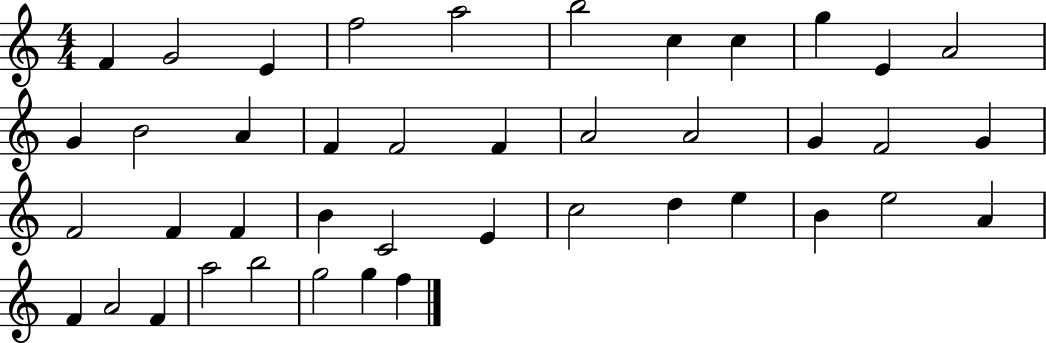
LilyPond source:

{
  \clef treble
  \numericTimeSignature
  \time 4/4
  \key c \major
  f'4 g'2 e'4 | f''2 a''2 | b''2 c''4 c''4 | g''4 e'4 a'2 | \break g'4 b'2 a'4 | f'4 f'2 f'4 | a'2 a'2 | g'4 f'2 g'4 | \break f'2 f'4 f'4 | b'4 c'2 e'4 | c''2 d''4 e''4 | b'4 e''2 a'4 | \break f'4 a'2 f'4 | a''2 b''2 | g''2 g''4 f''4 | \bar "|."
}